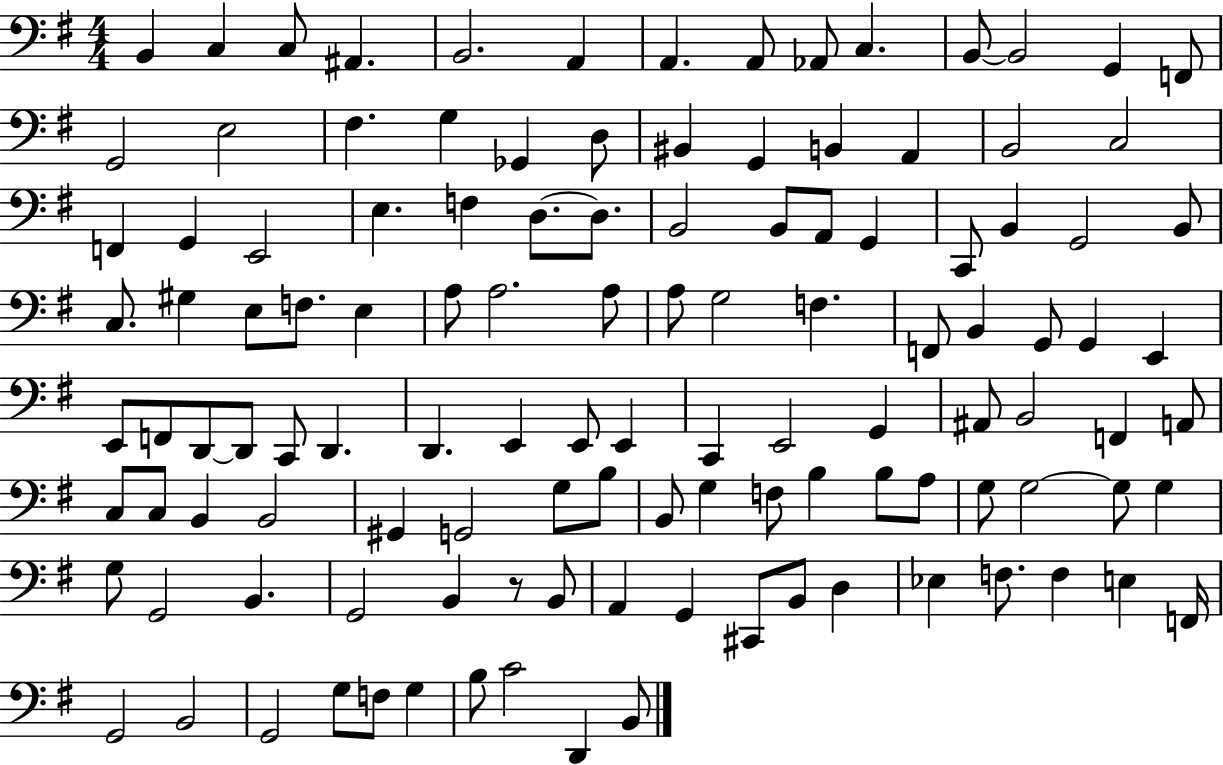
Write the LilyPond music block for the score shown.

{
  \clef bass
  \numericTimeSignature
  \time 4/4
  \key g \major
  b,4 c4 c8 ais,4. | b,2. a,4 | a,4. a,8 aes,8 c4. | b,8~ b,2 g,4 f,8 | \break g,2 e2 | fis4. g4 ges,4 d8 | bis,4 g,4 b,4 a,4 | b,2 c2 | \break f,4 g,4 e,2 | e4. f4 d8.~ d8. | b,2 b,8 a,8 g,4 | c,8 b,4 g,2 b,8 | \break c8. gis4 e8 f8. e4 | a8 a2. a8 | a8 g2 f4. | f,8 b,4 g,8 g,4 e,4 | \break e,8 f,8 d,8~ d,8 c,8 d,4. | d,4. e,4 e,8 e,4 | c,4 e,2 g,4 | ais,8 b,2 f,4 a,8 | \break c8 c8 b,4 b,2 | gis,4 g,2 g8 b8 | b,8 g4 f8 b4 b8 a8 | g8 g2~ g8 g4 | \break g8 g,2 b,4. | g,2 b,4 r8 b,8 | a,4 g,4 cis,8 b,8 d4 | ees4 f8. f4 e4 f,16 | \break g,2 b,2 | g,2 g8 f8 g4 | b8 c'2 d,4 b,8 | \bar "|."
}